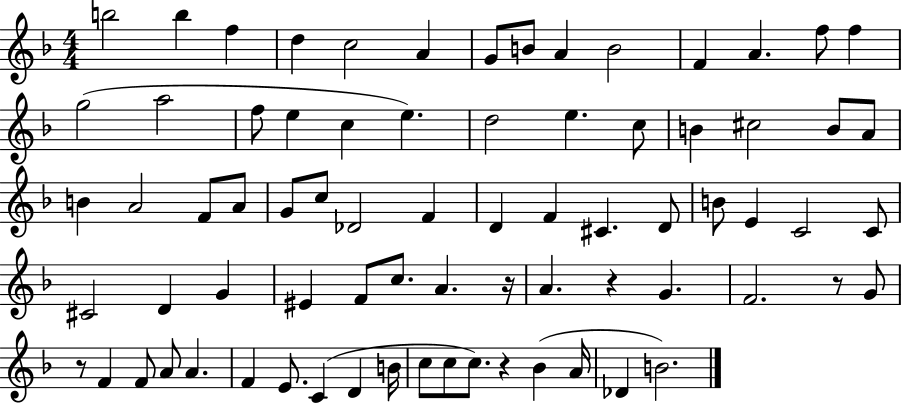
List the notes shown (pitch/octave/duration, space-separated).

B5/h B5/q F5/q D5/q C5/h A4/q G4/e B4/e A4/q B4/h F4/q A4/q. F5/e F5/q G5/h A5/h F5/e E5/q C5/q E5/q. D5/h E5/q. C5/e B4/q C#5/h B4/e A4/e B4/q A4/h F4/e A4/e G4/e C5/e Db4/h F4/q D4/q F4/q C#4/q. D4/e B4/e E4/q C4/h C4/e C#4/h D4/q G4/q E#4/q F4/e C5/e. A4/q. R/s A4/q. R/q G4/q. F4/h. R/e G4/e R/e F4/q F4/e A4/e A4/q. F4/q E4/e. C4/q D4/q B4/s C5/e C5/e C5/e. R/q Bb4/q A4/s Db4/q B4/h.